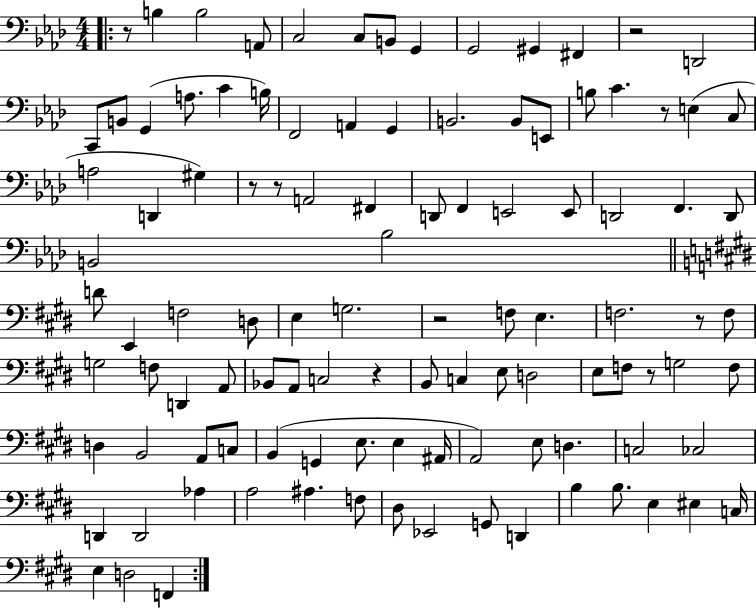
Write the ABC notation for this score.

X:1
T:
M:4/4
L:1/8
K:Ab clef=bass
|: z =B,2 =B,4 =A,, | C,4 C, =B,, G,,2 | G,,4 ^G,,2 ^F,,2 | z4 =D,,4 |
C,, =B,, (G,,2 =A,3/2 C2 =B,/2) | F,,4 =A,,2 G,,2 | =B,,6 =B,, =E,, | =B, C3 z (=E,2 C, |
=A,4 =D,,2 ^G,2) | z z =A,,4 ^F,,2 | =D,, F,,2 =E,,4 =E,, | =D,,4 F,,3 =D,, |
=B,,4 _B,4 ||
K:E clef=bass
=D E,,2 =F,4 =D, | E,2 =G,6 | z4 =F, E,3 | =F,6 z =F, |
=G,4 =F, =D,,2 A,, | _B,, A,, =C,4 z2 | B,, =C,2 E, =D,4 | E, =F, z =G,4 =F, |
=D,2 B,,4 A,, =C, | (B,,2 =G,,2 E,3/2 E,2 ^A,,/2 | A,,4) E, =D,3 | =C,4 _C,4 |
=D,,2 =D,,4 _A,2 | A,4 ^A,3 =F, | D, _E,,4 =G,, =D,,2 | B,2 B,3/2 E,2 ^E,2 =C,/2 |
E,2 =D,4 =F,,2 :|